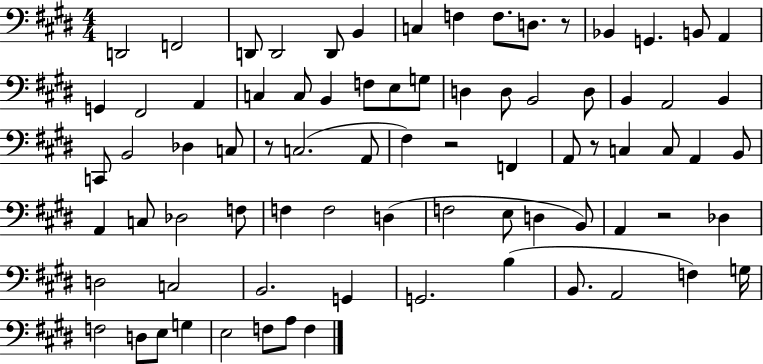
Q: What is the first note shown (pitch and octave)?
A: D2